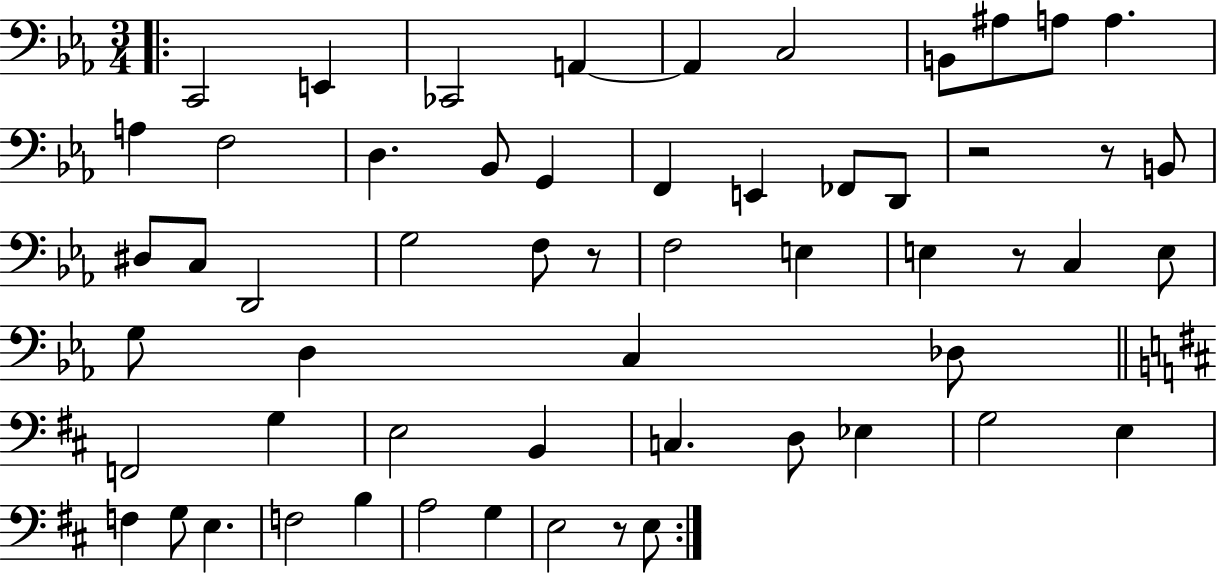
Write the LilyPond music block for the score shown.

{
  \clef bass
  \numericTimeSignature
  \time 3/4
  \key ees \major
  \repeat volta 2 { \bar ".|:" c,2 e,4 | ces,2 a,4~ | a,4 c2 | b,8 ais8 a8 a4. | \break a4 f2 | d4. bes,8 g,4 | f,4 e,4 fes,8 d,8 | r2 r8 b,8 | \break dis8 c8 d,2 | g2 f8 r8 | f2 e4 | e4 r8 c4 e8 | \break g8 d4 c4 des8 | \bar "||" \break \key b \minor f,2 g4 | e2 b,4 | c4. d8 ees4 | g2 e4 | \break f4 g8 e4. | f2 b4 | a2 g4 | e2 r8 e8 | \break }
}